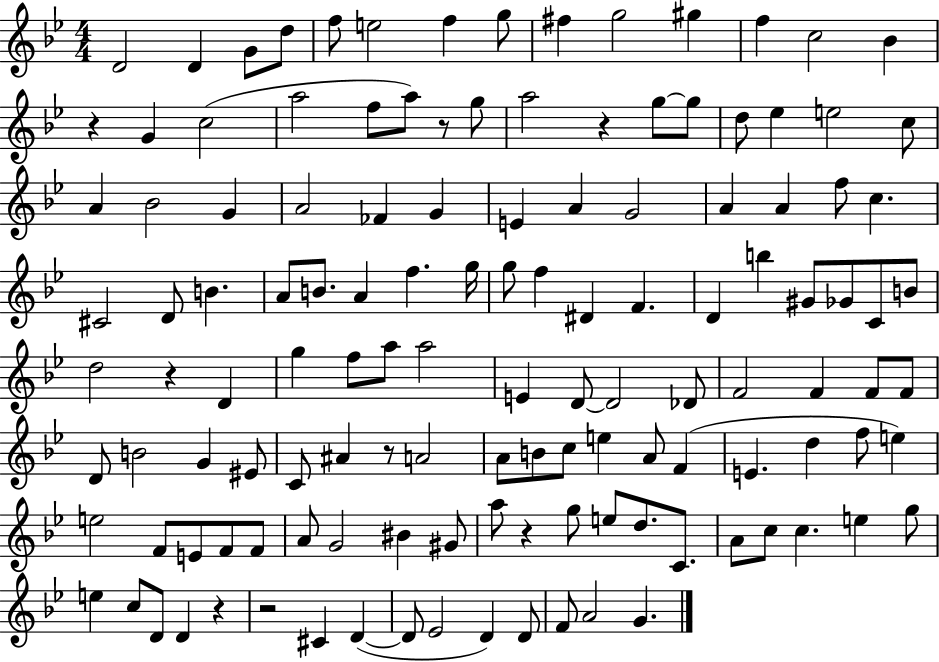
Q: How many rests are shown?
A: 8